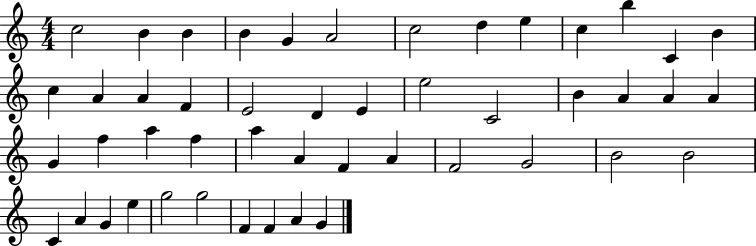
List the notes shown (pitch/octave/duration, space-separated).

C5/h B4/q B4/q B4/q G4/q A4/h C5/h D5/q E5/q C5/q B5/q C4/q B4/q C5/q A4/q A4/q F4/q E4/h D4/q E4/q E5/h C4/h B4/q A4/q A4/q A4/q G4/q F5/q A5/q F5/q A5/q A4/q F4/q A4/q F4/h G4/h B4/h B4/h C4/q A4/q G4/q E5/q G5/h G5/h F4/q F4/q A4/q G4/q